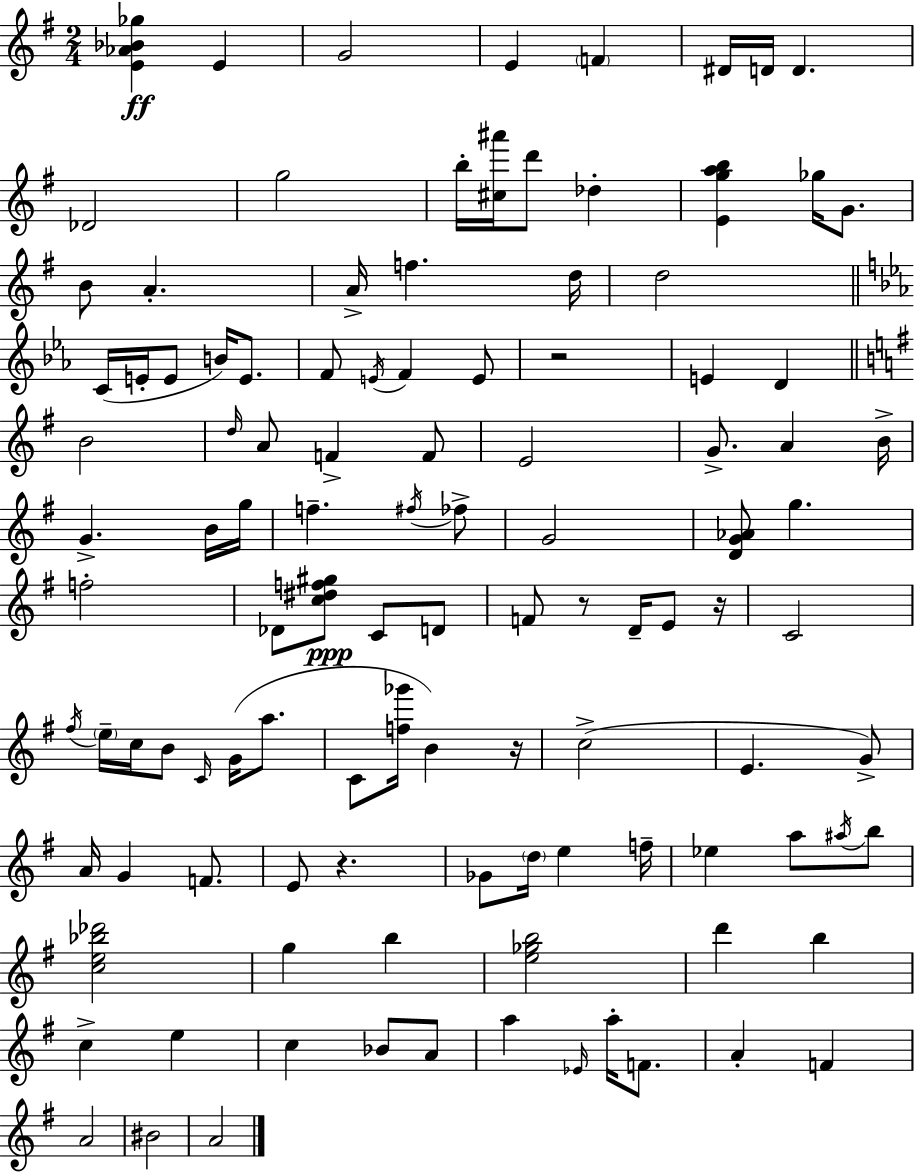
{
  \clef treble
  \numericTimeSignature
  \time 2/4
  \key g \major
  <e' aes' bes' ges''>4\ff e'4 | g'2 | e'4 \parenthesize f'4 | dis'16 d'16 d'4. | \break des'2 | g''2 | b''16-. <cis'' ais'''>16 d'''8 des''4-. | <e' g'' a'' b''>4 ges''16 g'8. | \break b'8 a'4.-. | a'16-> f''4. d''16 | d''2 | \bar "||" \break \key c \minor c'16( e'16-. e'8 b'16) e'8. | f'8 \acciaccatura { e'16 } f'4 e'8 | r2 | e'4 d'4 | \break \bar "||" \break \key g \major b'2 | \grace { d''16 } a'8 f'4-> f'8 | e'2 | g'8.-> a'4 b'16-> | \break g'4.-> b'16 g''16 | f''4.-- \acciaccatura { fis''16 } fes''8-> | g'2 | <d' g' aes'>8 g''4. | \break f''2-. | des'8 <c'' dis'' f'' gis''>8\ppp c'8 d'8 | f'8 r8 d'16-- e'8 r16 | c'2 | \break \acciaccatura { fis''16 } \parenthesize e''16-- c''16 b'8 \grace { c'16 }( g'16 a''8. | c'8 <f'' ges'''>16 b'4) r16 | c''2->( | e'4. g'8->) | \break a'16 g'4 f'8. | e'8 r4. | ges'8 \parenthesize d''16 e''4 f''16-- | ees''4 a''8 \acciaccatura { ais''16 } b''8 | \break <c'' e'' bes'' des'''>2 | g''4 b''4 | <e'' ges'' b''>2 | d'''4 b''4 | \break c''4-> e''4 | c''4 bes'8 a'8 | a''4 \grace { ees'16 } a''16-. f'8. | a'4-. f'4 | \break a'2 | bis'2 | a'2 | \bar "|."
}